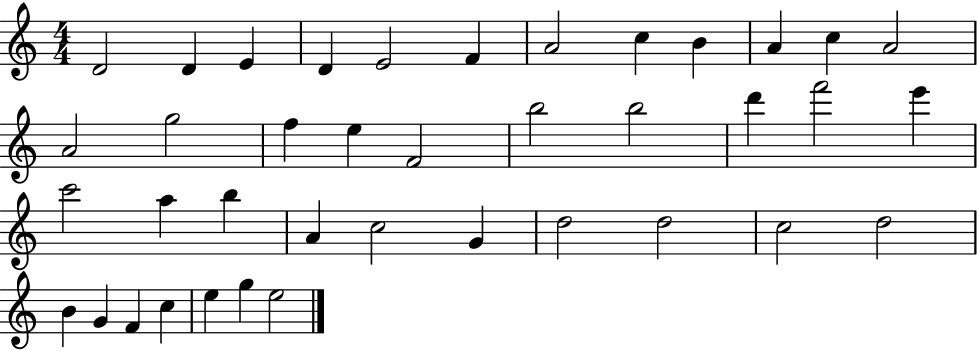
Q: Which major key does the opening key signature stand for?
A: C major